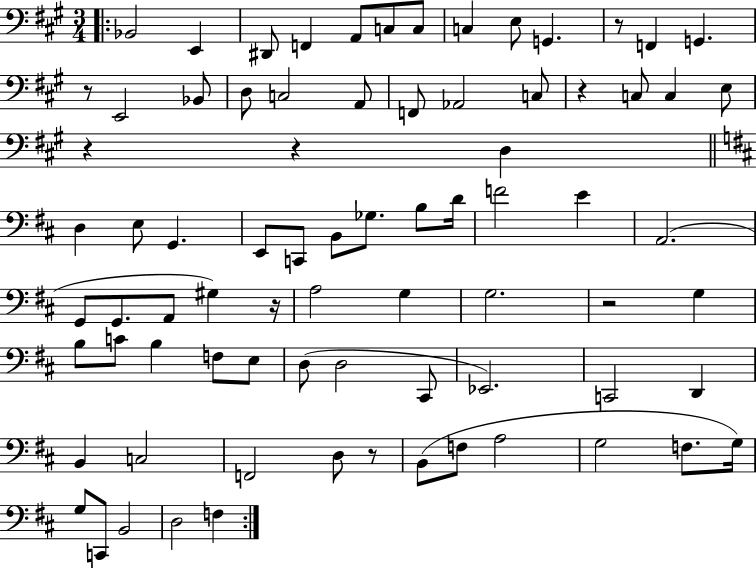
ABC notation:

X:1
T:
M:3/4
L:1/8
K:A clef=bass
|: _B,,4 E,,2 | ^D,, =F,,2 A,, =C, =C, | =C,2 E, =G,,3 | z =F,,2 =G,,3 |
z E,,4 _B,, | D, =C,4 A,, | =F,, _A,,4 =C, | z2 =C, =C,2 E, |
z2 z2 D,2 ||
K:Bm clef=bass
D,2 E, G,,3 | E,, =C,, B,, _G,3/2 B, D/2 | =F4 E2 | (A,,6 |
G,, G,,3/2 A,, ^G,2) z/2 | A,4 G,2 | G,6 | z4 G,2 |
B, =C B,2 =F, E, | (D, D,4 C,, | _E,,6) | =C,,4 D,,2 |
B,,2 =C,4 | =F,,4 D, z | (B,, =F, A,4 | G,4 =F,3/2 G,/2) |
G, =C,, B,,4 | D,4 =F,2 :|